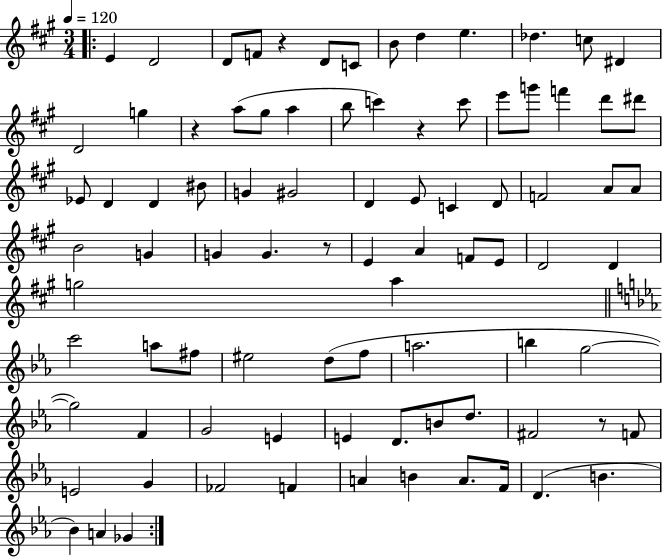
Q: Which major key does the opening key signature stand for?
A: A major